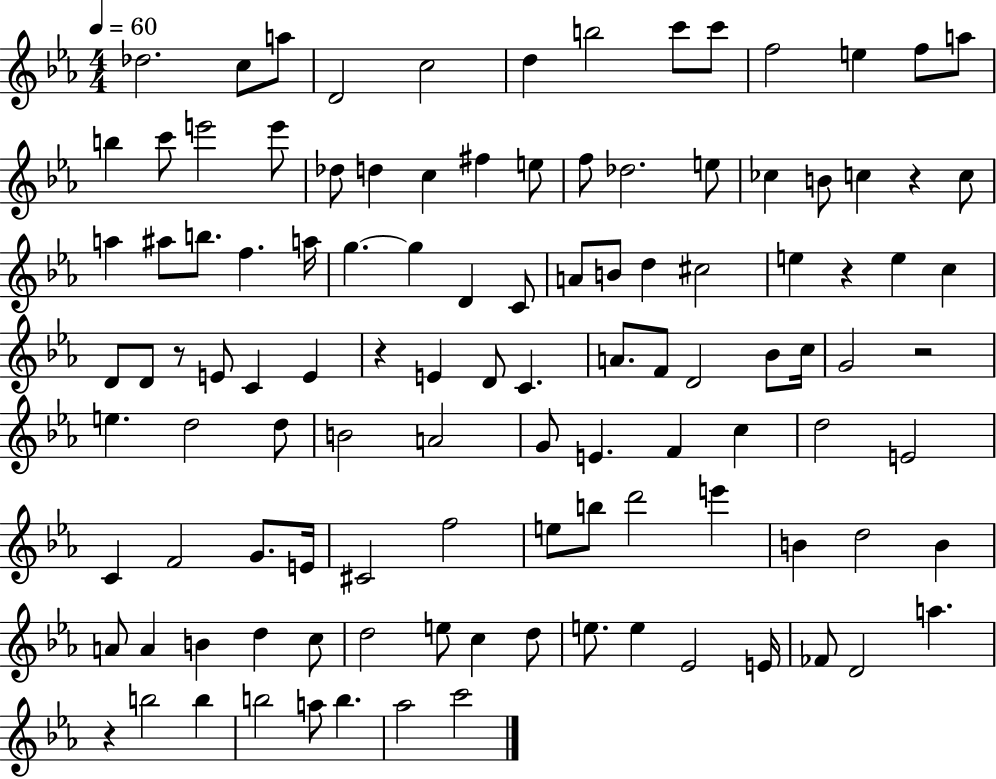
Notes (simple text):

Db5/h. C5/e A5/e D4/h C5/h D5/q B5/h C6/e C6/e F5/h E5/q F5/e A5/e B5/q C6/e E6/h E6/e Db5/e D5/q C5/q F#5/q E5/e F5/e Db5/h. E5/e Cb5/q B4/e C5/q R/q C5/e A5/q A#5/e B5/e. F5/q. A5/s G5/q. G5/q D4/q C4/e A4/e B4/e D5/q C#5/h E5/q R/q E5/q C5/q D4/e D4/e R/e E4/e C4/q E4/q R/q E4/q D4/e C4/q. A4/e. F4/e D4/h Bb4/e C5/s G4/h R/h E5/q. D5/h D5/e B4/h A4/h G4/e E4/q. F4/q C5/q D5/h E4/h C4/q F4/h G4/e. E4/s C#4/h F5/h E5/e B5/e D6/h E6/q B4/q D5/h B4/q A4/e A4/q B4/q D5/q C5/e D5/h E5/e C5/q D5/e E5/e. E5/q Eb4/h E4/s Fb4/e D4/h A5/q. R/q B5/h B5/q B5/h A5/e B5/q. Ab5/h C6/h